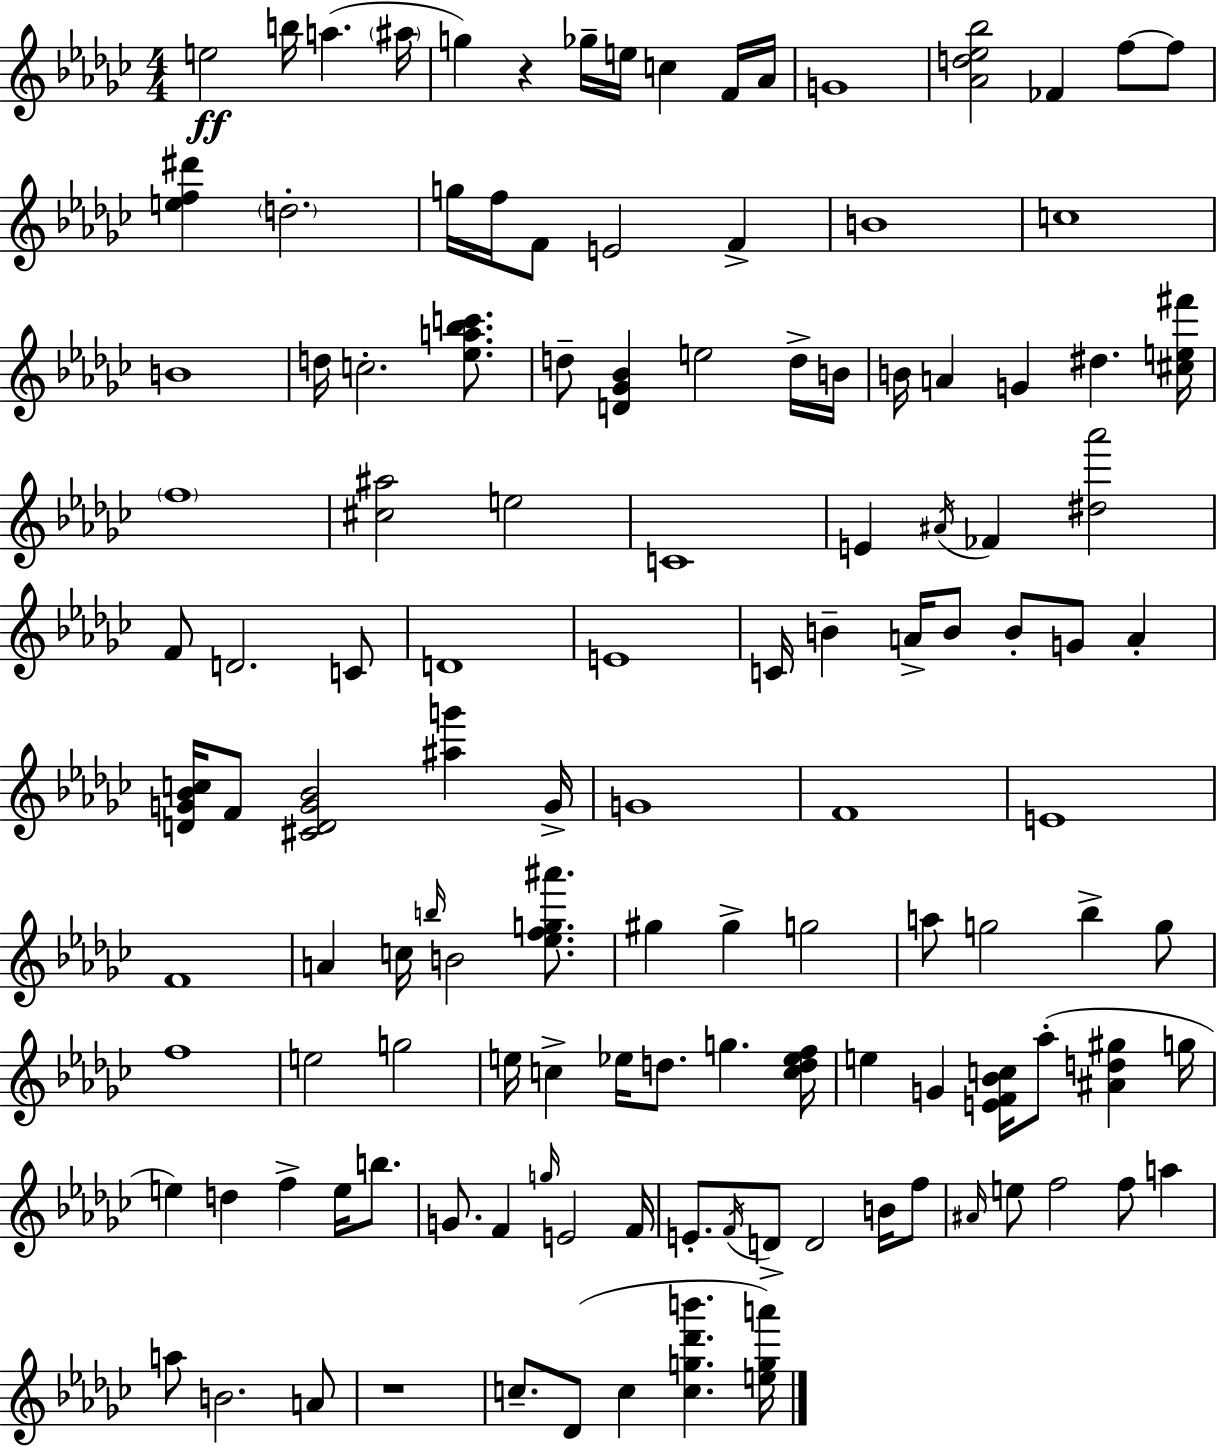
X:1
T:
M:4/4
L:1/8
K:Ebm
!ff!=e4 =b/2 (=a3 ^a/2 | =g2) z2 !tenuto!_g/2 =e/2 =c2 F/2 A/2 | =G8 | [A=deb]4 _F2 =f- =f |
[=ef^d']2 .=d6 | =g/2 f/2 F =E4 !accent!F2 | =B8 | =c8 |
=B8 | =d/2 .=c6 [e=ab=c']3/2 | !tenuto!=d [=DGB]2 =e4 !accent!=d/2 =B/2 | =B/2 =A2 =G2 ^d3 [^c=e^f']/2 |
f8 | [^c^a]4 =e4 | =C8 | =E2 {/^A/2} _F2 [^d_a']4 |
F =D6 =C | =D8 | =E8 | =C/2 !tenuto!=B2 !accent!=A/2 =B .=B =G .=A2 |
[=D=GB=c]/2 F [^C=D=GB]4 [^a=g']2 !accent!=G/2 | =G8 | F8 | =E8 |
F8 | =A2 =c/2 {=b/2} =B4 [ef=g^a']3/2 | ^g2 !accent!^g2 =g4 | =a =g4 !accent!b2 =g |
f8 | =e4 =g4 | =e/2 !accent!=c2 _e/2 =d3/2 =g3 [=c=d_ef]/2 | =e2 =G2 [=EFB=c]/2 (.a [^A=d^g]2 =g/2 |
=e2) =d2 !accent!f2 =e/2 =b3/2 | =G3/2 F2 {=g/2} =E4 F/2 | .=E3/2 {/F/2} !accent!=D =D4 =B/2 f | {^A/2} =e f4 f =a2 |
=a =B6 =A | z8 | !tenuto!=c3/2 (D =c2 [=c=gd'=b']3 [=e=g=a']/2) |]